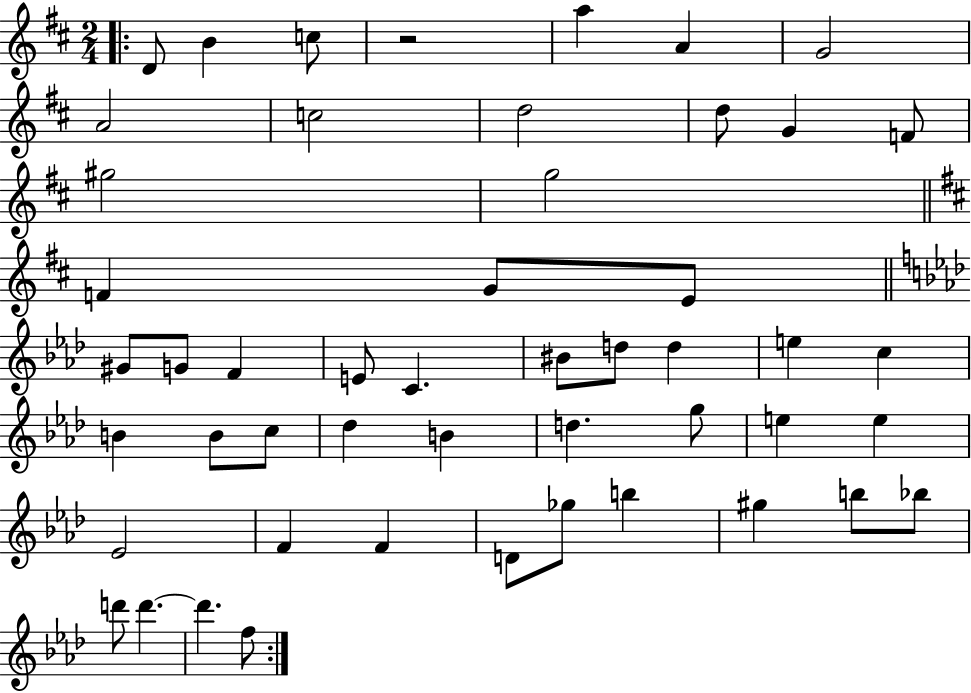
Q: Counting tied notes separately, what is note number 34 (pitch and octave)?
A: G5